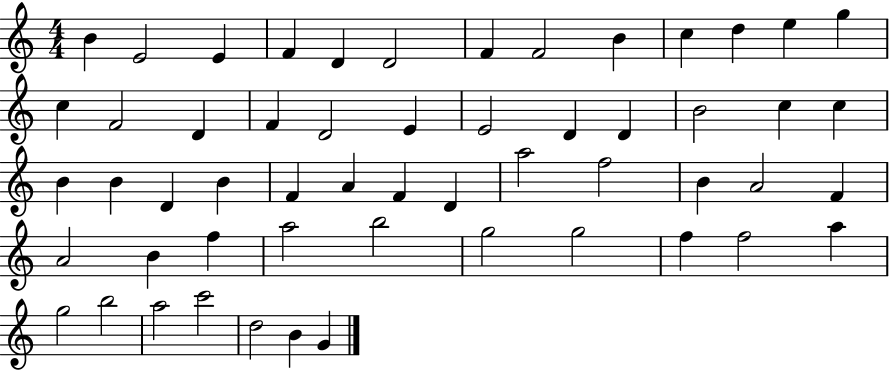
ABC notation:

X:1
T:
M:4/4
L:1/8
K:C
B2 E4 E2 | F2 D2 D4 | F2 F4 B2 | c2 d2 e2 g2 |
c2 F4 D2 | F2 D4 E2 | E4 D2 D2 | B4 c2 c2 |
B2 B2 D2 B2 | F2 A2 F2 D2 | a4 f4 | B2 A4 F2 |
A4 B2 f2 | a4 b4 | g4 g4 | f2 f4 a2 |
g4 b4 | a4 c'4 | d4 B2 G2 |]